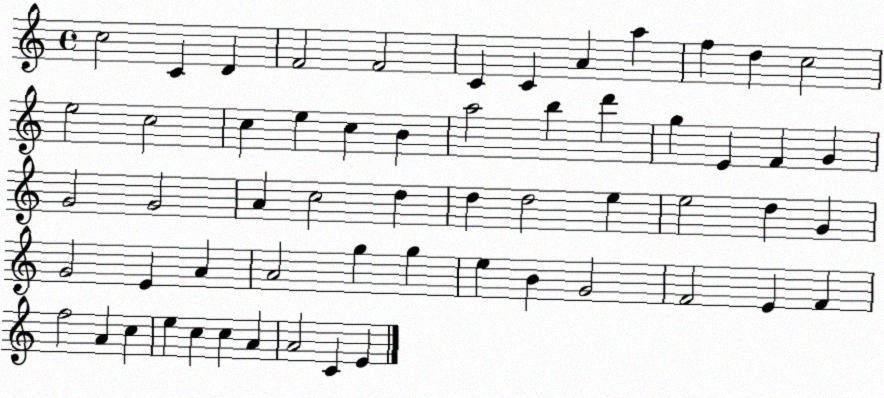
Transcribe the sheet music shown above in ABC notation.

X:1
T:
M:C
L:1/8
K:C
c4 C2 D2 | F4 F4 | C2 C2 A2 a2 | f2 d2 c4 |
e4 c4 | c2 e2 c2 B2 | a4 b2 d'2 | g2 E2 F2 G2 |
G4 G4 | A2 c4 d2 | d2 d4 e2 | e4 d2 G2 |
G4 E2 A2 | A4 g2 g2 | e2 B2 G4 | F4 E2 F2 |
f4 A2 c2 | e2 c2 c2 A2 | A4 C2 E2 |]